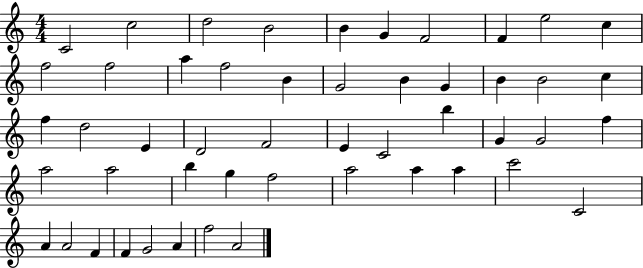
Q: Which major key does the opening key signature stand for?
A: C major